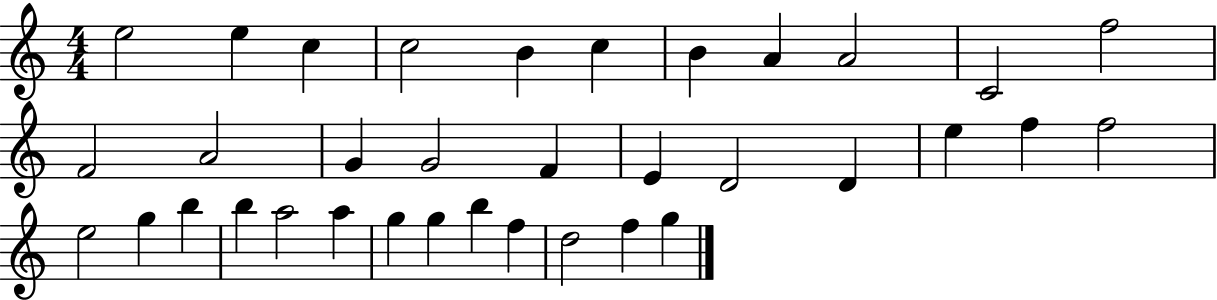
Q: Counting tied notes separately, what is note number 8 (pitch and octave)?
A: A4